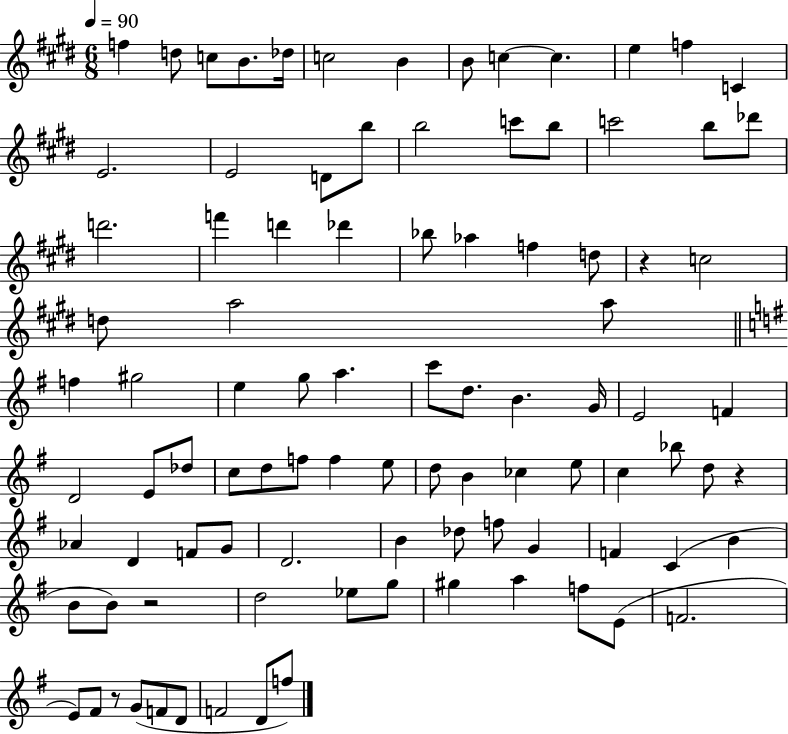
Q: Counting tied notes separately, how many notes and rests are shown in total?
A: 95